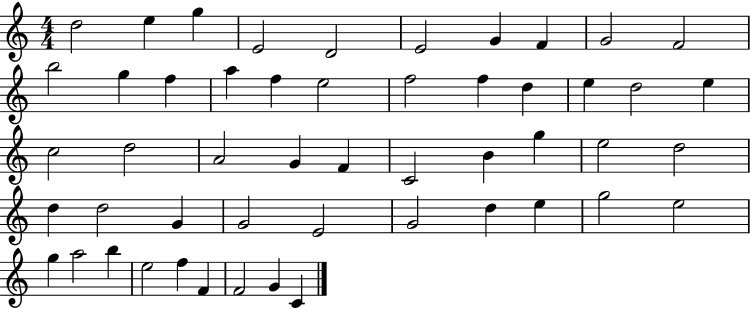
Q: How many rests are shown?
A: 0